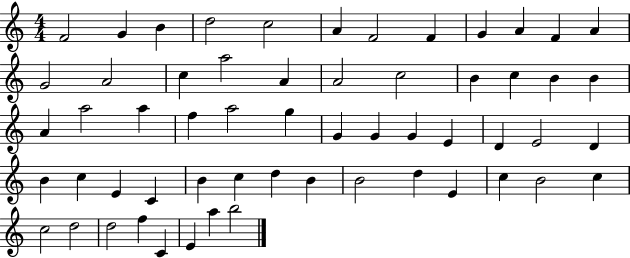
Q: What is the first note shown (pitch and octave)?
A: F4